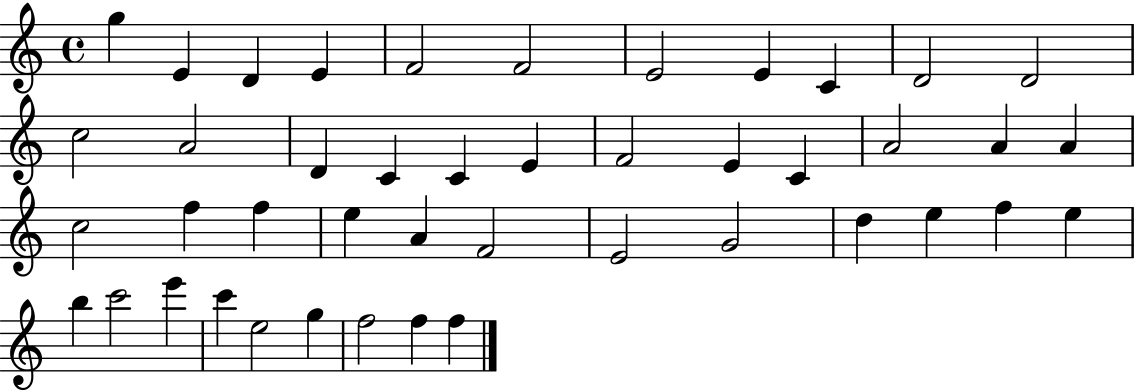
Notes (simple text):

G5/q E4/q D4/q E4/q F4/h F4/h E4/h E4/q C4/q D4/h D4/h C5/h A4/h D4/q C4/q C4/q E4/q F4/h E4/q C4/q A4/h A4/q A4/q C5/h F5/q F5/q E5/q A4/q F4/h E4/h G4/h D5/q E5/q F5/q E5/q B5/q C6/h E6/q C6/q E5/h G5/q F5/h F5/q F5/q